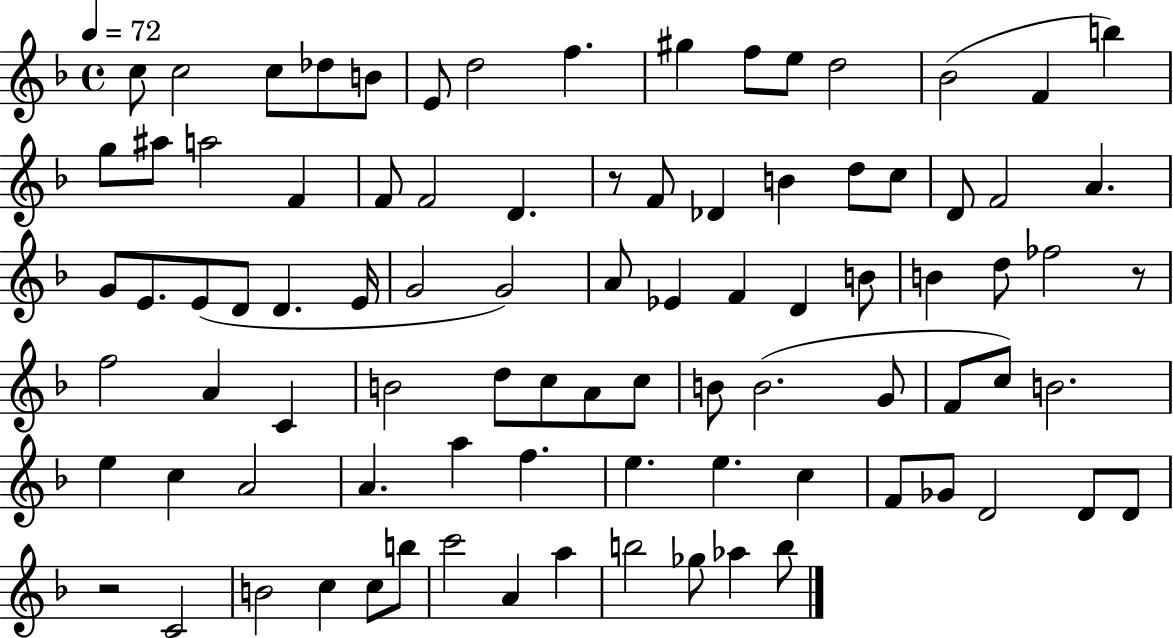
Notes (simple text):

C5/e C5/h C5/e Db5/e B4/e E4/e D5/h F5/q. G#5/q F5/e E5/e D5/h Bb4/h F4/q B5/q G5/e A#5/e A5/h F4/q F4/e F4/h D4/q. R/e F4/e Db4/q B4/q D5/e C5/e D4/e F4/h A4/q. G4/e E4/e. E4/e D4/e D4/q. E4/s G4/h G4/h A4/e Eb4/q F4/q D4/q B4/e B4/q D5/e Fb5/h R/e F5/h A4/q C4/q B4/h D5/e C5/e A4/e C5/e B4/e B4/h. G4/e F4/e C5/e B4/h. E5/q C5/q A4/h A4/q. A5/q F5/q. E5/q. E5/q. C5/q F4/e Gb4/e D4/h D4/e D4/e R/h C4/h B4/h C5/q C5/e B5/e C6/h A4/q A5/q B5/h Gb5/e Ab5/q B5/e